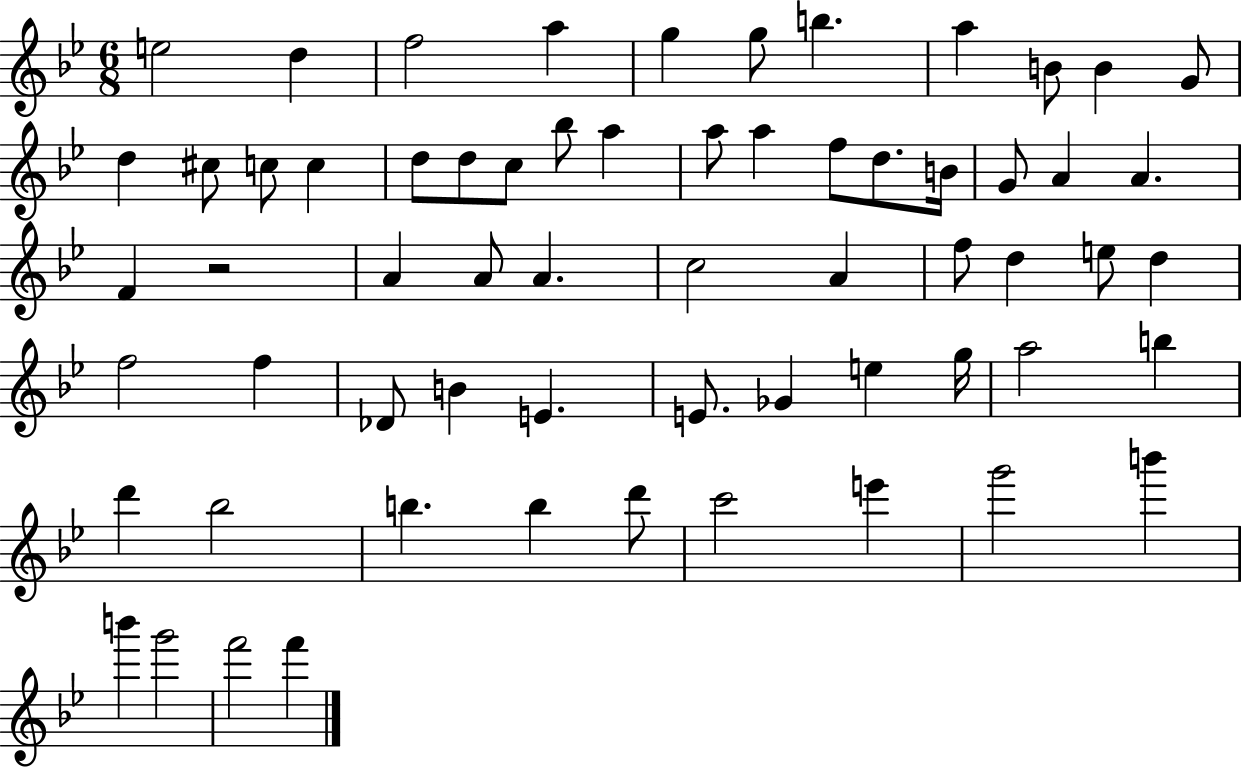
E5/h D5/q F5/h A5/q G5/q G5/e B5/q. A5/q B4/e B4/q G4/e D5/q C#5/e C5/e C5/q D5/e D5/e C5/e Bb5/e A5/q A5/e A5/q F5/e D5/e. B4/s G4/e A4/q A4/q. F4/q R/h A4/q A4/e A4/q. C5/h A4/q F5/e D5/q E5/e D5/q F5/h F5/q Db4/e B4/q E4/q. E4/e. Gb4/q E5/q G5/s A5/h B5/q D6/q Bb5/h B5/q. B5/q D6/e C6/h E6/q G6/h B6/q B6/q G6/h F6/h F6/q